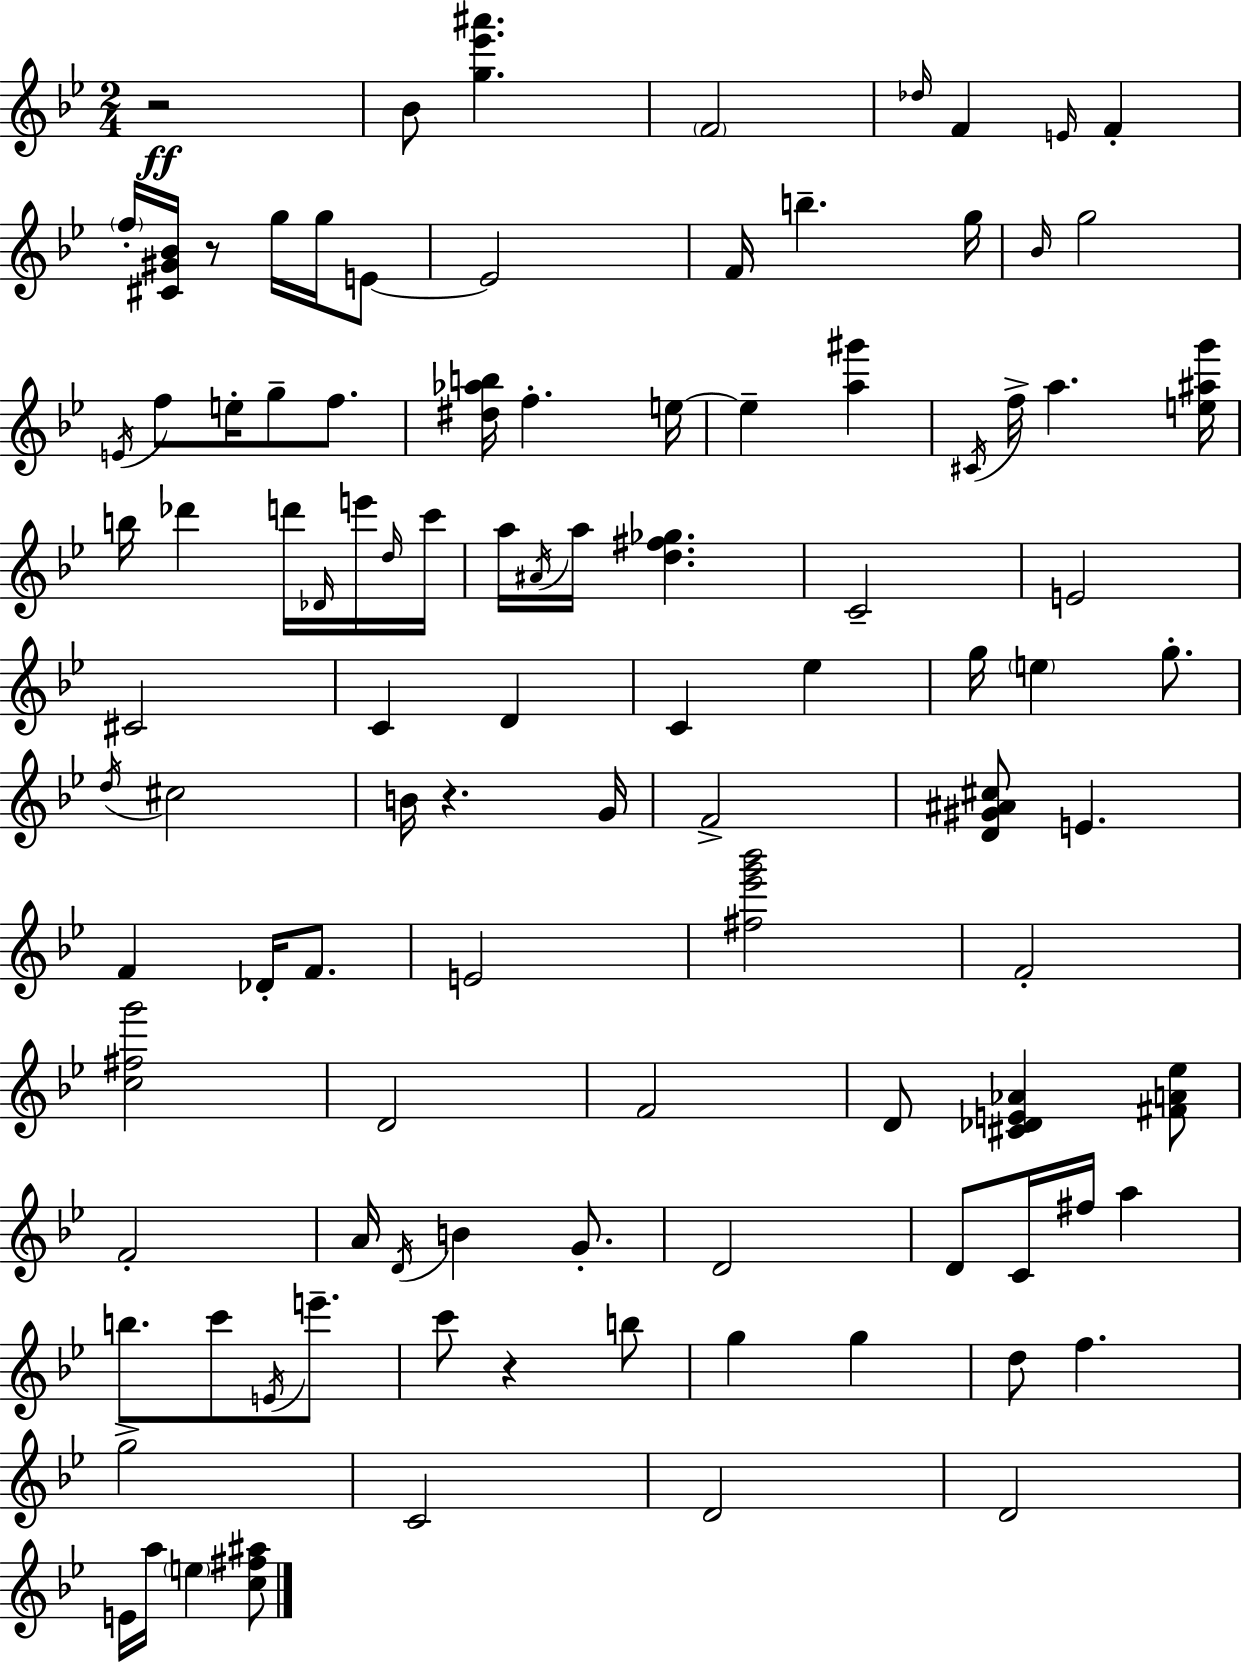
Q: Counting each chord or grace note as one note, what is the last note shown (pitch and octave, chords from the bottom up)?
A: [C5,F#5,A#5]